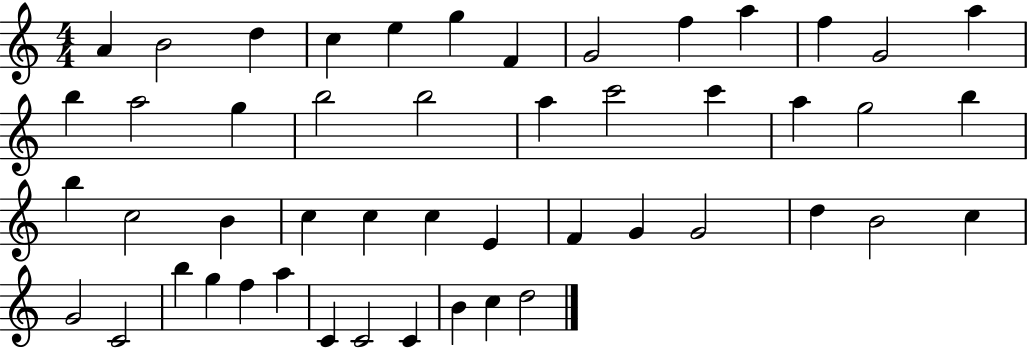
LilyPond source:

{
  \clef treble
  \numericTimeSignature
  \time 4/4
  \key c \major
  a'4 b'2 d''4 | c''4 e''4 g''4 f'4 | g'2 f''4 a''4 | f''4 g'2 a''4 | \break b''4 a''2 g''4 | b''2 b''2 | a''4 c'''2 c'''4 | a''4 g''2 b''4 | \break b''4 c''2 b'4 | c''4 c''4 c''4 e'4 | f'4 g'4 g'2 | d''4 b'2 c''4 | \break g'2 c'2 | b''4 g''4 f''4 a''4 | c'4 c'2 c'4 | b'4 c''4 d''2 | \break \bar "|."
}